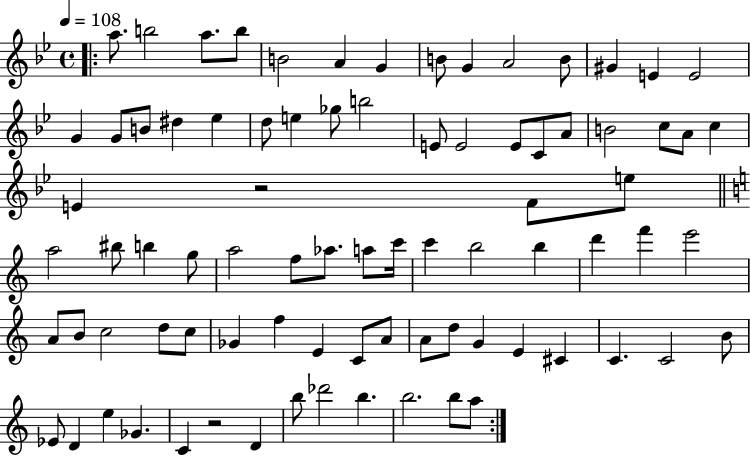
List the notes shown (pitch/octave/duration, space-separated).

A5/e. B5/h A5/e. B5/e B4/h A4/q G4/q B4/e G4/q A4/h B4/e G#4/q E4/q E4/h G4/q G4/e B4/e D#5/q Eb5/q D5/e E5/q Gb5/e B5/h E4/e E4/h E4/e C4/e A4/e B4/h C5/e A4/e C5/q E4/q R/h F4/e E5/e A5/h B#5/e B5/q G5/e A5/h F5/e Ab5/e. A5/e C6/s C6/q B5/h B5/q D6/q F6/q E6/h A4/e B4/e C5/h D5/e C5/e Gb4/q F5/q E4/q C4/e A4/e A4/e D5/e G4/q E4/q C#4/q C4/q. C4/h B4/e Eb4/e D4/q E5/q Gb4/q. C4/q R/h D4/q B5/e Db6/h B5/q. B5/h. B5/e A5/e